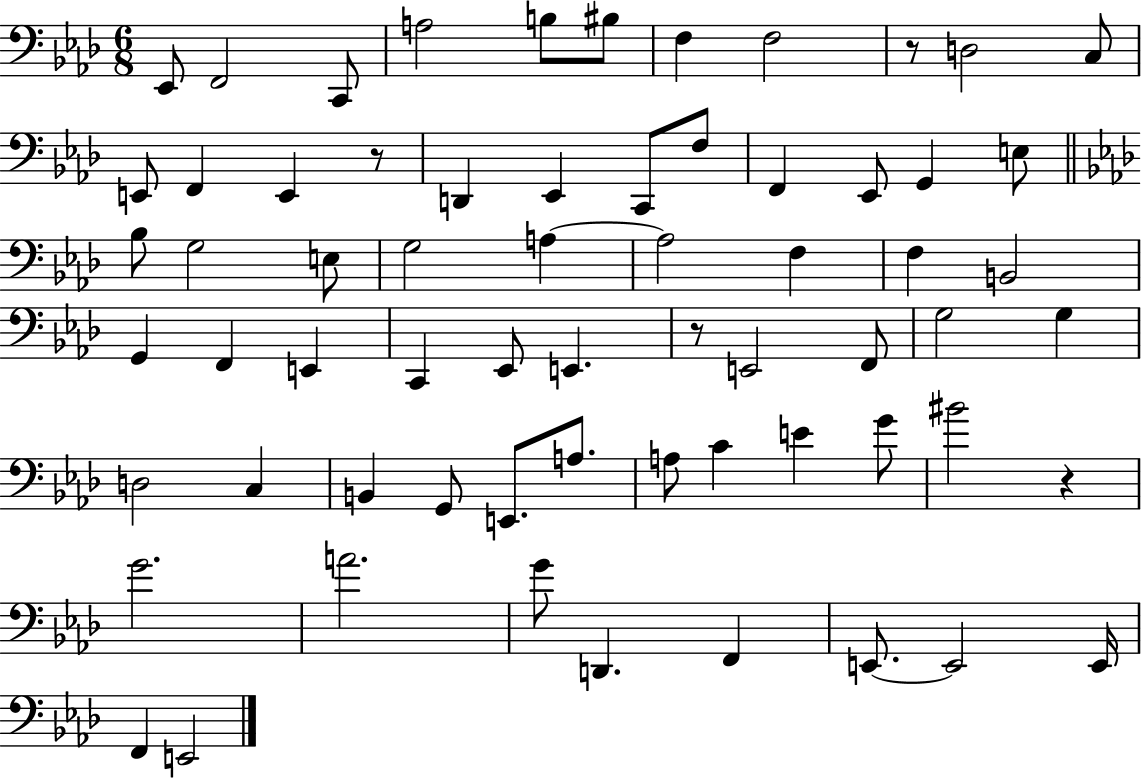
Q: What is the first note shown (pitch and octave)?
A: Eb2